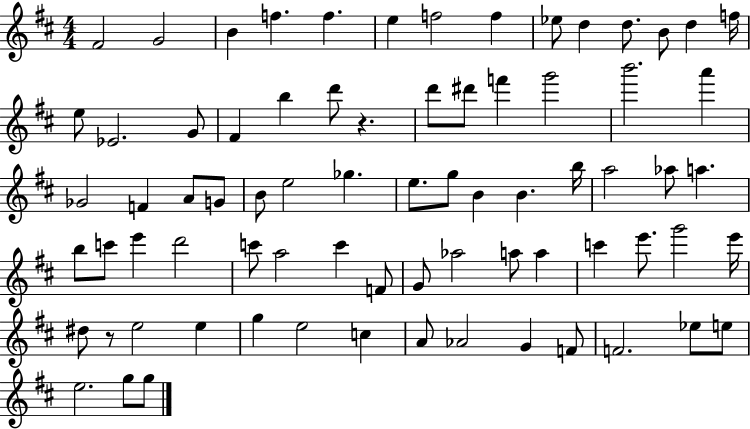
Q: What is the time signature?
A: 4/4